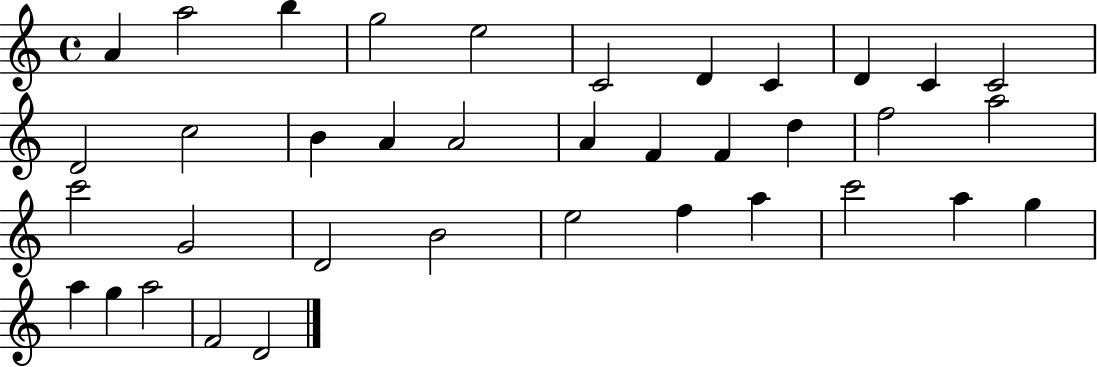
A4/q A5/h B5/q G5/h E5/h C4/h D4/q C4/q D4/q C4/q C4/h D4/h C5/h B4/q A4/q A4/h A4/q F4/q F4/q D5/q F5/h A5/h C6/h G4/h D4/h B4/h E5/h F5/q A5/q C6/h A5/q G5/q A5/q G5/q A5/h F4/h D4/h